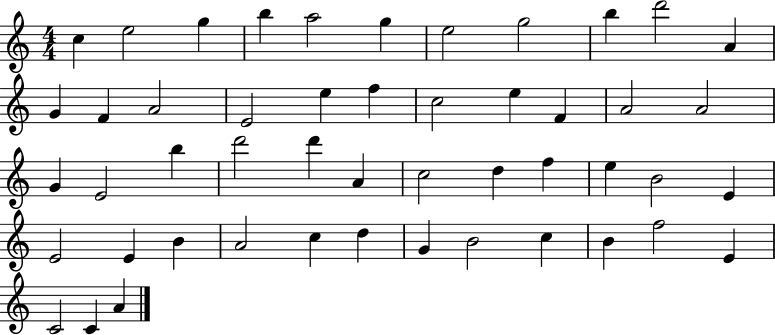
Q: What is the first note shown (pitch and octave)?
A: C5